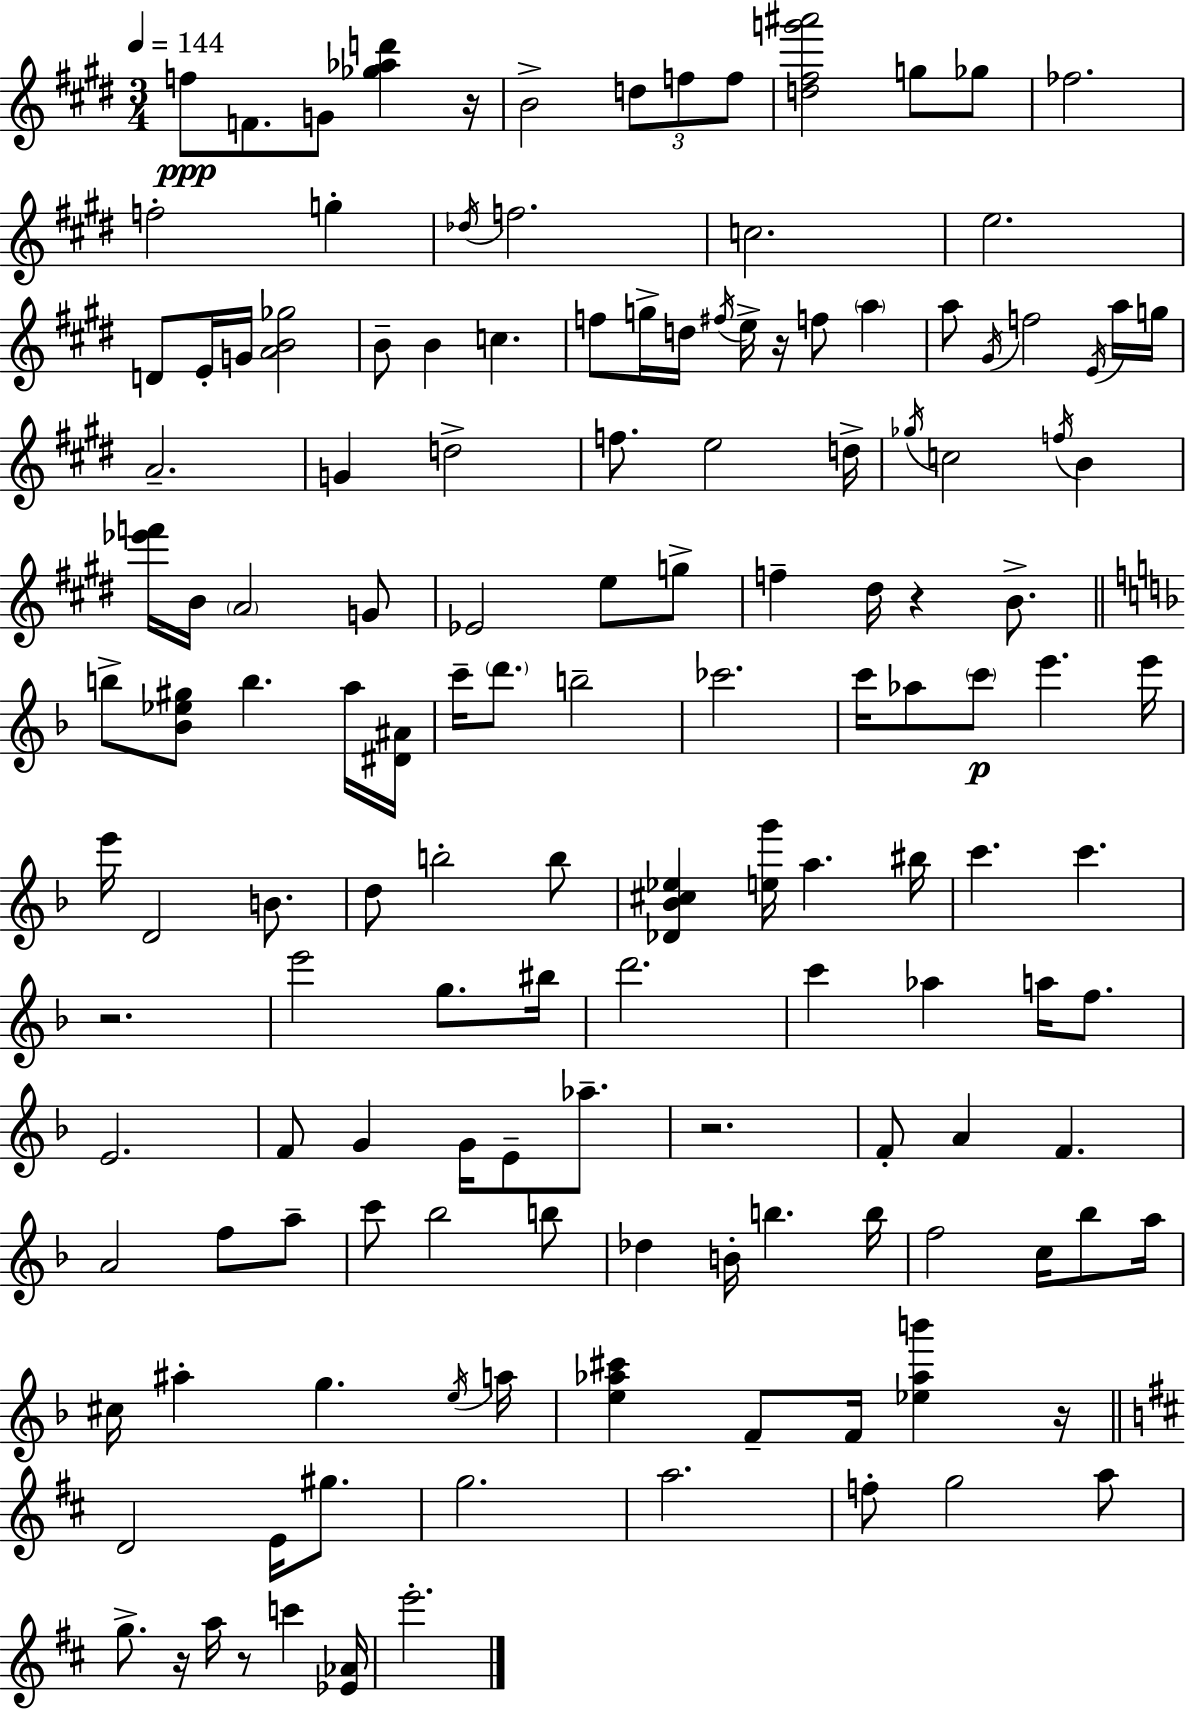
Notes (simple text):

F5/e F4/e. G4/e [Gb5,Ab5,D6]/q R/s B4/h 3(D5/e F5/e F5/e) [D5,F#5,G6,A#6]/h G5/e Gb5/e Fb5/h. F5/h G5/q {Db5/s} F5/h. C5/h. E5/h. D4/e E4/s G4/s [A4,B4,Gb5]/h B4/e B4/q C5/q. F5/e G5/s D5/s {F#5/s} E5/s R/s F5/e A5/q A5/e {G#4/s} F5/h {E4/s} A5/s G5/s A4/h. G4/q D5/h F5/e. E5/h D5/s {Gb5/s} C5/h {F5/s} B4/q [Eb6,F6]/s B4/s A4/h G4/e Eb4/h E5/e G5/e F5/q D#5/s R/q B4/e. B5/e [Bb4,Eb5,G#5]/e B5/q. A5/s [D#4,A#4]/s C6/s D6/e. B5/h Cb6/h. C6/s Ab5/e C6/e E6/q. E6/s E6/s D4/h B4/e. D5/e B5/h B5/e [Db4,Bb4,C#5,Eb5]/q [E5,G6]/s A5/q. B#5/s C6/q. C6/q. R/h. E6/h G5/e. B#5/s D6/h. C6/q Ab5/q A5/s F5/e. E4/h. F4/e G4/q G4/s E4/e Ab5/e. R/h. F4/e A4/q F4/q. A4/h F5/e A5/e C6/e Bb5/h B5/e Db5/q B4/s B5/q. B5/s F5/h C5/s Bb5/e A5/s C#5/s A#5/q G5/q. {E5/s} A5/s [E5,Ab5,C#6]/q F4/e F4/s [Eb5,Ab5,B6]/q R/s D4/h E4/s G#5/e. G5/h. A5/h. F5/e G5/h A5/e G5/e. R/s A5/s R/e C6/q [Eb4,Ab4]/s E6/h.